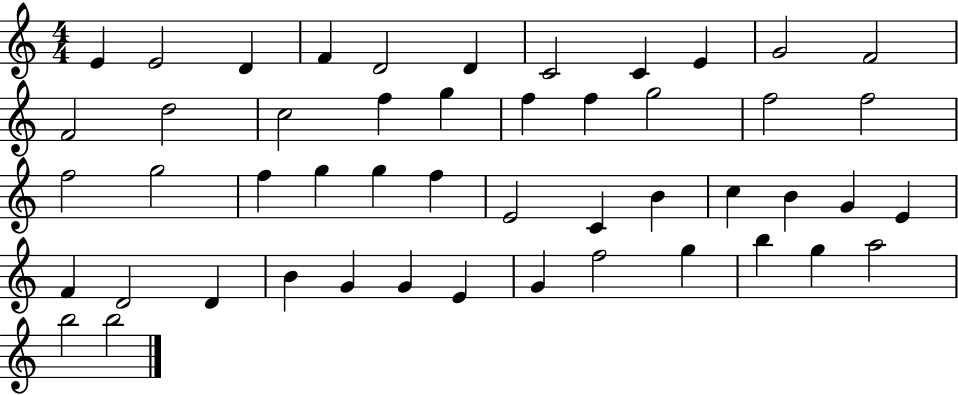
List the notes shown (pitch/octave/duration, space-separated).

E4/q E4/h D4/q F4/q D4/h D4/q C4/h C4/q E4/q G4/h F4/h F4/h D5/h C5/h F5/q G5/q F5/q F5/q G5/h F5/h F5/h F5/h G5/h F5/q G5/q G5/q F5/q E4/h C4/q B4/q C5/q B4/q G4/q E4/q F4/q D4/h D4/q B4/q G4/q G4/q E4/q G4/q F5/h G5/q B5/q G5/q A5/h B5/h B5/h